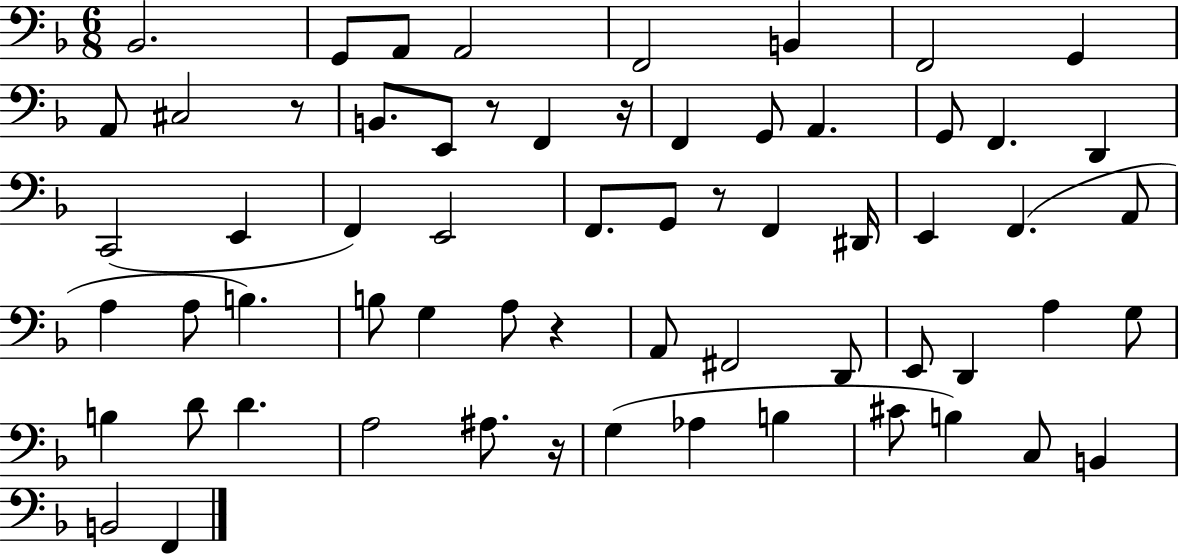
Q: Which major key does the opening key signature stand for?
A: F major